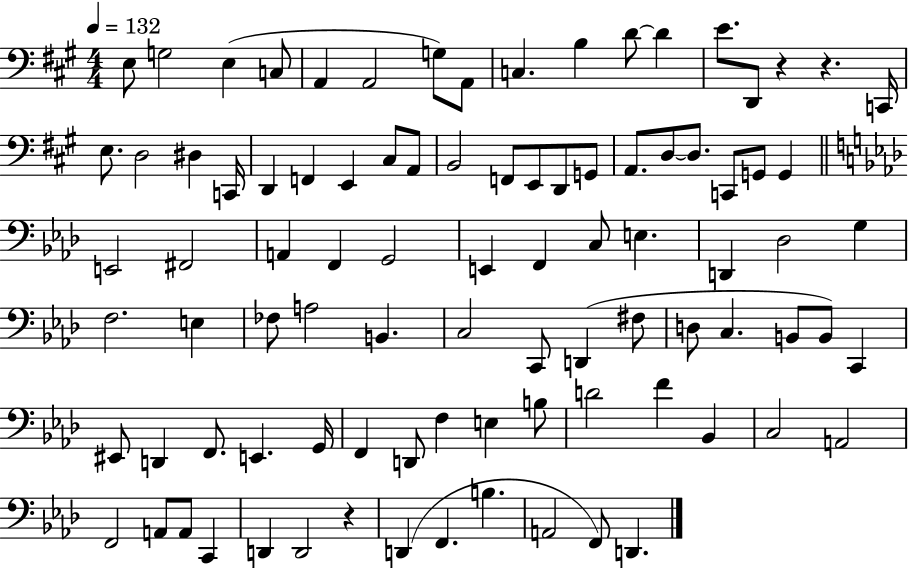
{
  \clef bass
  \numericTimeSignature
  \time 4/4
  \key a \major
  \tempo 4 = 132
  e8 g2 e4( c8 | a,4 a,2 g8) a,8 | c4. b4 d'8~ d'4 | e'8. d,8 r4 r4. c,16 | \break e8. d2 dis4 c,16 | d,4 f,4 e,4 cis8 a,8 | b,2 f,8 e,8 d,8 g,8 | a,8. d8~ d8. c,8 g,8 g,4 | \break \bar "||" \break \key aes \major e,2 fis,2 | a,4 f,4 g,2 | e,4 f,4 c8 e4. | d,4 des2 g4 | \break f2. e4 | fes8 a2 b,4. | c2 c,8 d,4( fis8 | d8 c4. b,8 b,8) c,4 | \break eis,8 d,4 f,8. e,4. g,16 | f,4 d,8 f4 e4 b8 | d'2 f'4 bes,4 | c2 a,2 | \break f,2 a,8 a,8 c,4 | d,4 d,2 r4 | d,4( f,4. b4. | a,2 f,8) d,4. | \break \bar "|."
}